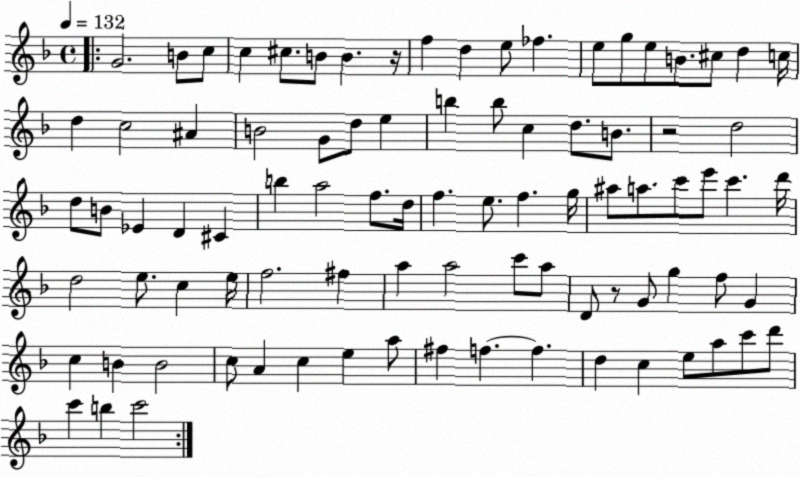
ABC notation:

X:1
T:
M:C
L:1/8
Q:1/4=132
K:F
|: G6 =B c | c2 ^c3/2 =B =B3 z/2 | f2 d2 e _f3 | e g e =B3/2 ^c d2 =c/2 |
d2 c4 ^A2 | =B4 G d e2 | =b2 =b c2 d3/2 =B3/2 | z4 d4 |
d =B _E2 D2 ^C2 | =b2 a4 f3/2 d/2 | f3 e3/2 f3 g/2 | ^a =a3/2 c' e' c'3 d'/2 |
d4 e3/2 c2 e/2 | f6 ^f2 | a2 a4 c' a | D z G g2 f G2 |
c2 =B2 =B4 | c A2 c2 e2 a | ^f2 =f3- =f3 | d2 c2 e a c' d' |
c'2 =b2 c'4 :|